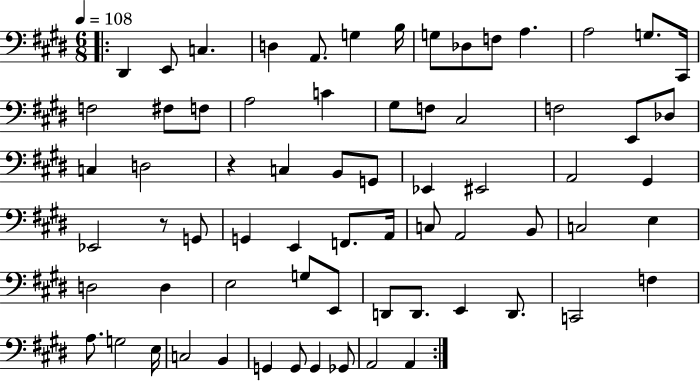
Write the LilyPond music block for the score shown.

{
  \clef bass
  \numericTimeSignature
  \time 6/8
  \key e \major
  \tempo 4 = 108
  \repeat volta 2 { \bar ".|:" dis,4 e,8 c4. | d4 a,8. g4 b16 | g8 des8 f8 a4. | a2 g8. cis,16 | \break f2 fis8 f8 | a2 c'4 | gis8 f8 cis2 | f2 e,8 des8 | \break c4 d2 | r4 c4 b,8 g,8 | ees,4 eis,2 | a,2 gis,4 | \break ees,2 r8 g,8 | g,4 e,4 f,8. a,16 | c8 a,2 b,8 | c2 e4 | \break d2 d4 | e2 g8 e,8 | d,8 d,8. e,4 d,8. | c,2 f4 | \break a8. g2 e16 | c2 b,4 | g,4 g,8 g,4 ges,8 | a,2 a,4 | \break }
}